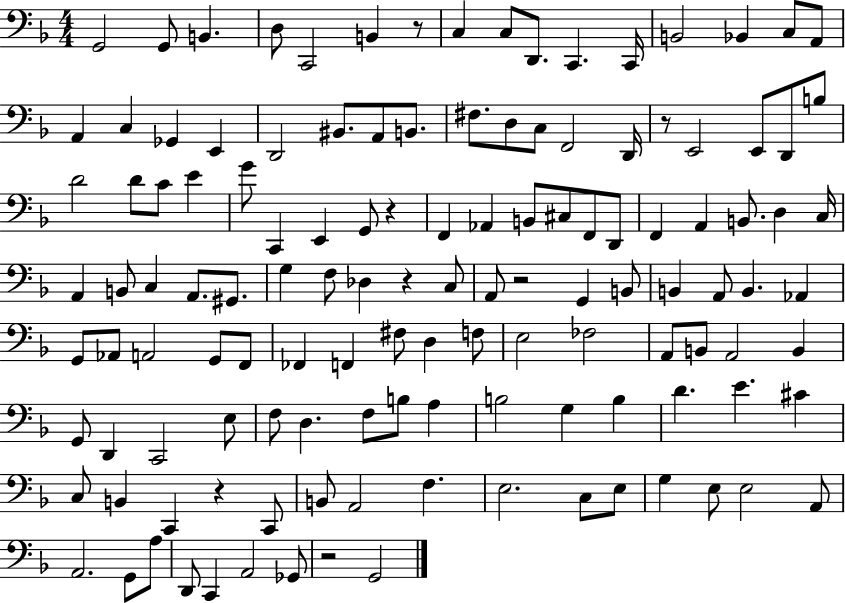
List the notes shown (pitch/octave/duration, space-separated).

G2/h G2/e B2/q. D3/e C2/h B2/q R/e C3/q C3/e D2/e. C2/q. C2/s B2/h Bb2/q C3/e A2/e A2/q C3/q Gb2/q E2/q D2/h B#2/e. A2/e B2/e. F#3/e. D3/e C3/e F2/h D2/s R/e E2/h E2/e D2/e B3/e D4/h D4/e C4/e E4/q G4/e C2/q E2/q G2/e R/q F2/q Ab2/q B2/e C#3/e F2/e D2/e F2/q A2/q B2/e. D3/q C3/s A2/q B2/e C3/q A2/e. G#2/e. G3/q F3/e Db3/q R/q C3/e A2/e R/h G2/q B2/e B2/q A2/e B2/q. Ab2/q G2/e Ab2/e A2/h G2/e F2/e Fb2/q F2/q F#3/e D3/q F3/e E3/h Fb3/h A2/e B2/e A2/h B2/q G2/e D2/q C2/h E3/e F3/e D3/q. F3/e B3/e A3/q B3/h G3/q B3/q D4/q. E4/q. C#4/q C3/e B2/q C2/q R/q C2/e B2/e A2/h F3/q. E3/h. C3/e E3/e G3/q E3/e E3/h A2/e A2/h. G2/e A3/e D2/e C2/q A2/h Gb2/e R/h G2/h